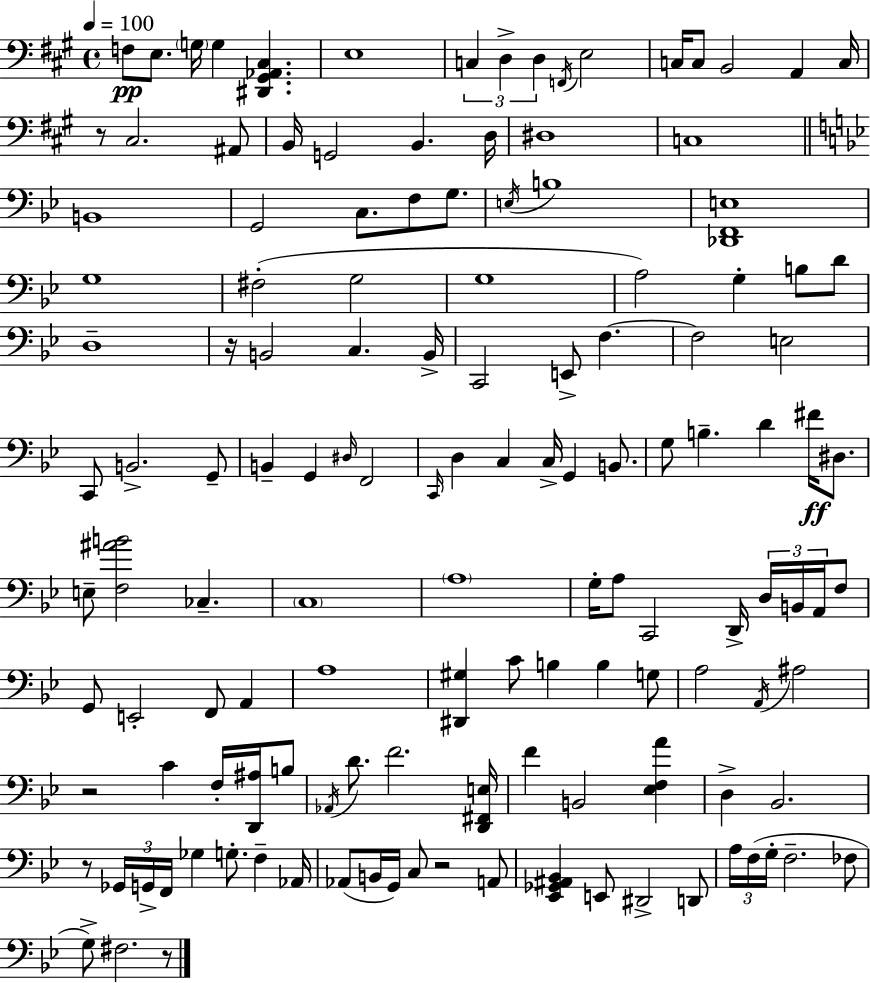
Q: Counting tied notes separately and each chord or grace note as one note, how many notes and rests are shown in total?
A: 135